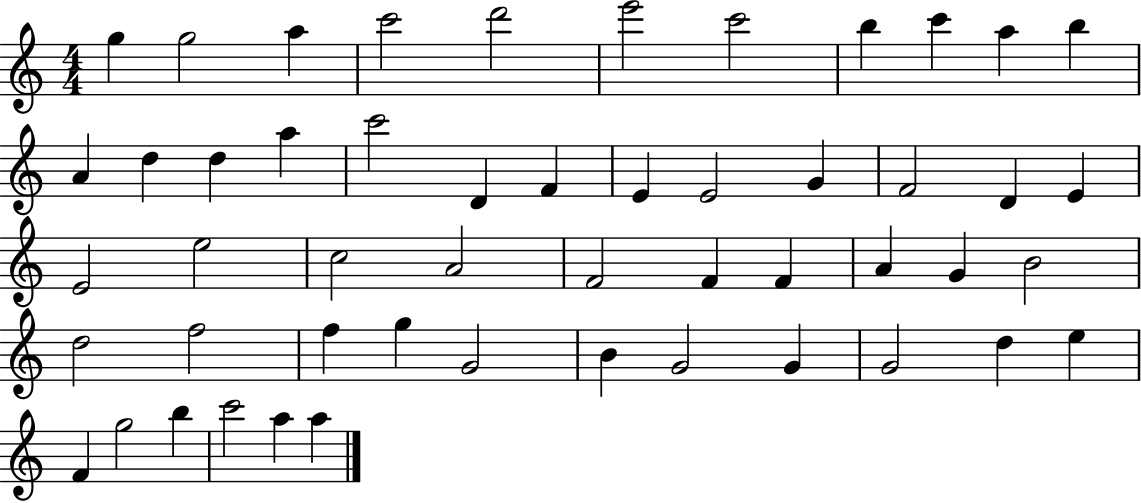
X:1
T:
M:4/4
L:1/8
K:C
g2 g4 a2 | c'4 d'4 | e'4 c'4 | b2 c'2 a2 b2 |
A2 d2 d2 a2 | c'4 D2 F2 | E2 E4 G2 | F4 D2 E2 |
E4 e4 | c4 A4 | F4 F2 F2 | A2 G2 B4 |
d4 f4 | f2 g2 G4 | B2 G4 G2 | G4 d2 e2 |
F2 g4 b2 | c'4 a2 a2 |]